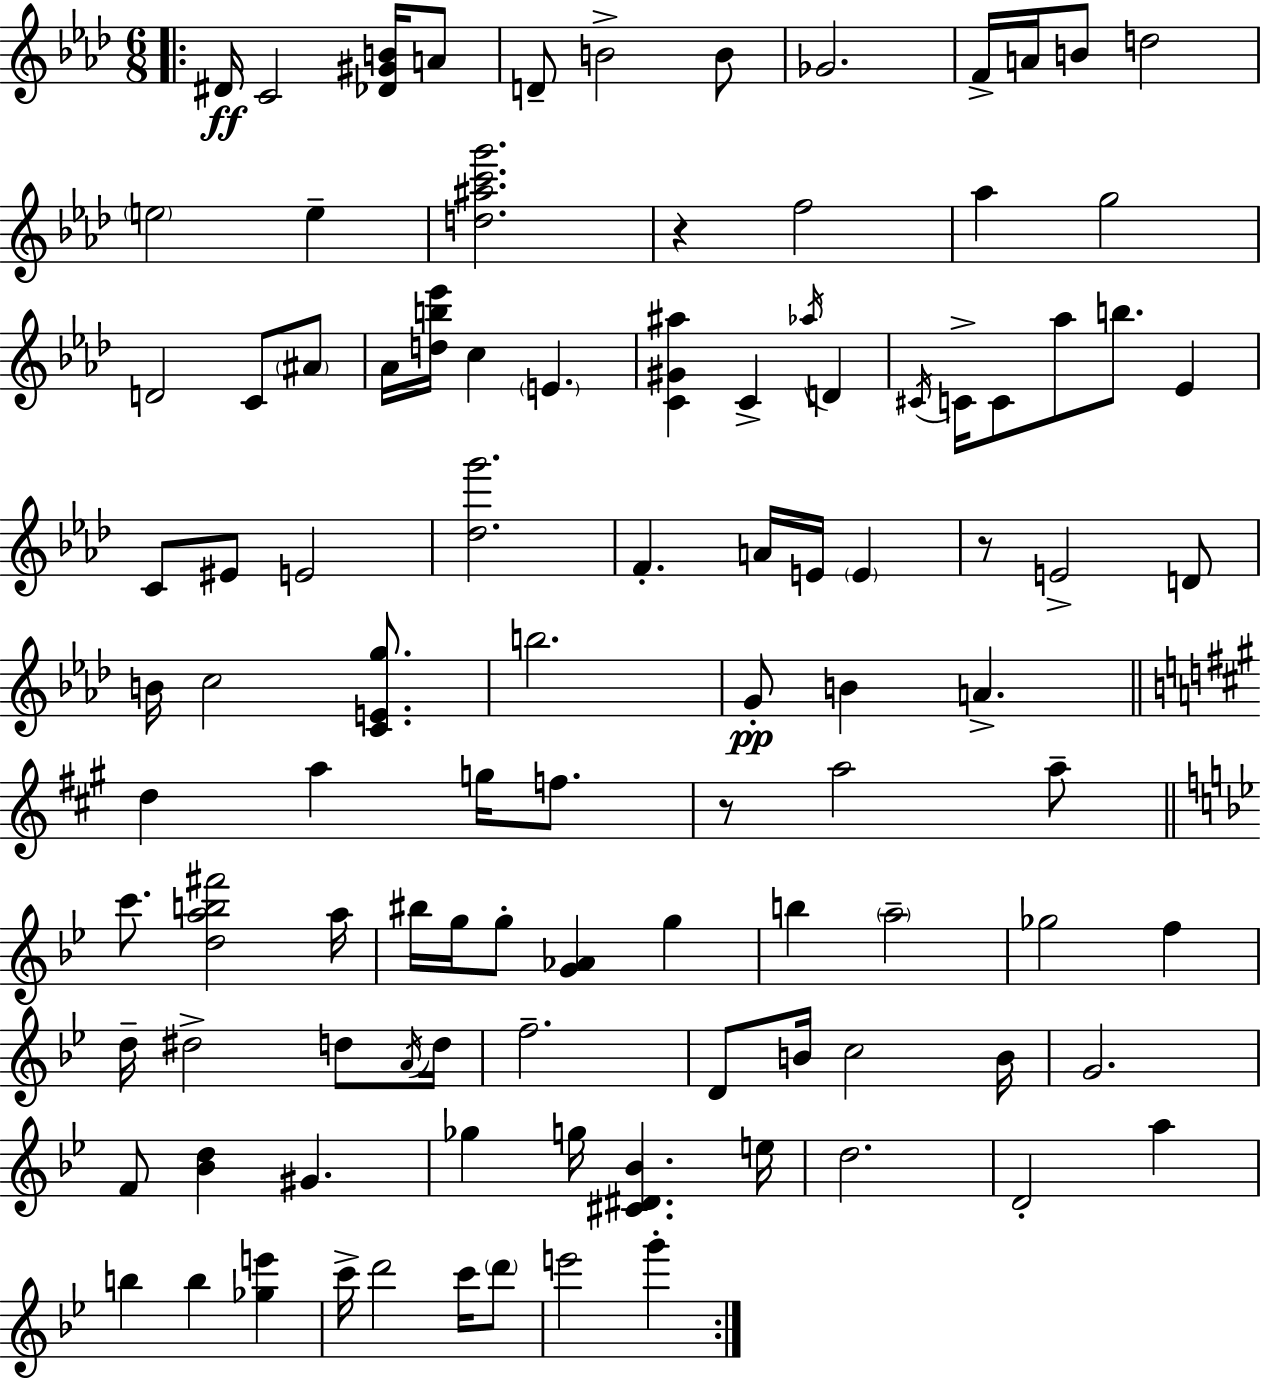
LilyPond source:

{
  \clef treble
  \numericTimeSignature
  \time 6/8
  \key aes \major
  \repeat volta 2 { \bar ".|:" dis'16\ff c'2 <des' gis' b'>16 a'8 | d'8-- b'2-> b'8 | ges'2. | f'16-> a'16 b'8 d''2 | \break \parenthesize e''2 e''4-- | <d'' ais'' c''' g'''>2. | r4 f''2 | aes''4 g''2 | \break d'2 c'8 \parenthesize ais'8 | aes'16 <d'' b'' ees'''>16 c''4 \parenthesize e'4. | <c' gis' ais''>4 c'4-> \acciaccatura { aes''16 } d'4 | \acciaccatura { cis'16 } c'16-> c'8 aes''8 b''8. ees'4 | \break c'8 eis'8 e'2 | <des'' g'''>2. | f'4.-. a'16 e'16 \parenthesize e'4 | r8 e'2-> d'8 | \break b'16 c''2 <c' e' g''>8. | b''2. | g'8-.\pp b'4 a'4.-> | \bar "||" \break \key a \major d''4 a''4 g''16 f''8. | r8 a''2 a''8-- | \bar "||" \break \key g \minor c'''8. <d'' a'' b'' fis'''>2 a''16 | bis''16 g''16 g''8-. <g' aes'>4 g''4 | b''4 \parenthesize a''2-- | ges''2 f''4 | \break d''16-- dis''2-> d''8 \acciaccatura { a'16 } d''16 | f''2.-- | d'8 b'16 c''2 b'16 | g'2. | \break f'8 <bes' d''>4 gis'4. | ges''4 g''16 <cis' dis' bes'>4. e''16 | d''2. | d'2-. a''4 | \break b''4 b''4 <ges'' e'''>4 | c'''16-> d'''2 c'''16 \parenthesize d'''8 | e'''2 g'''4-. | }
}